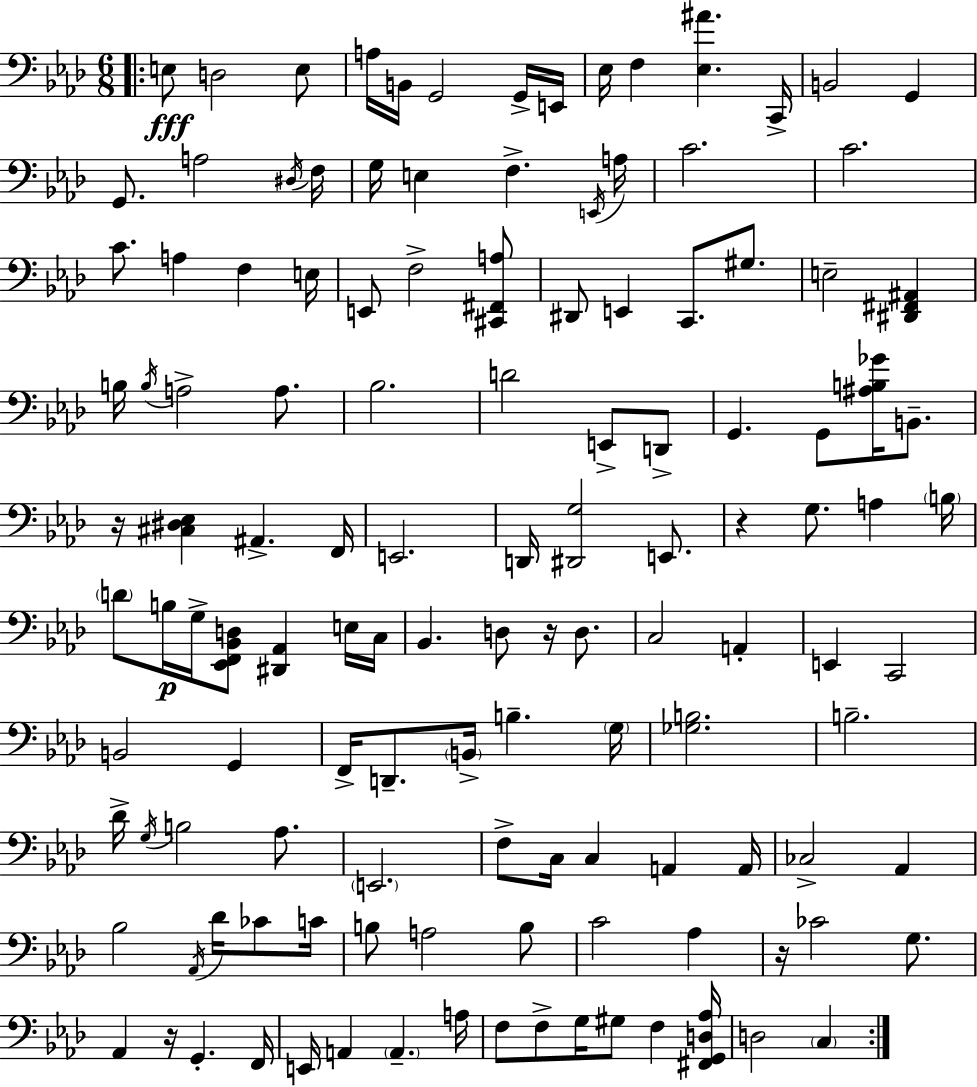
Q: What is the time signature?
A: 6/8